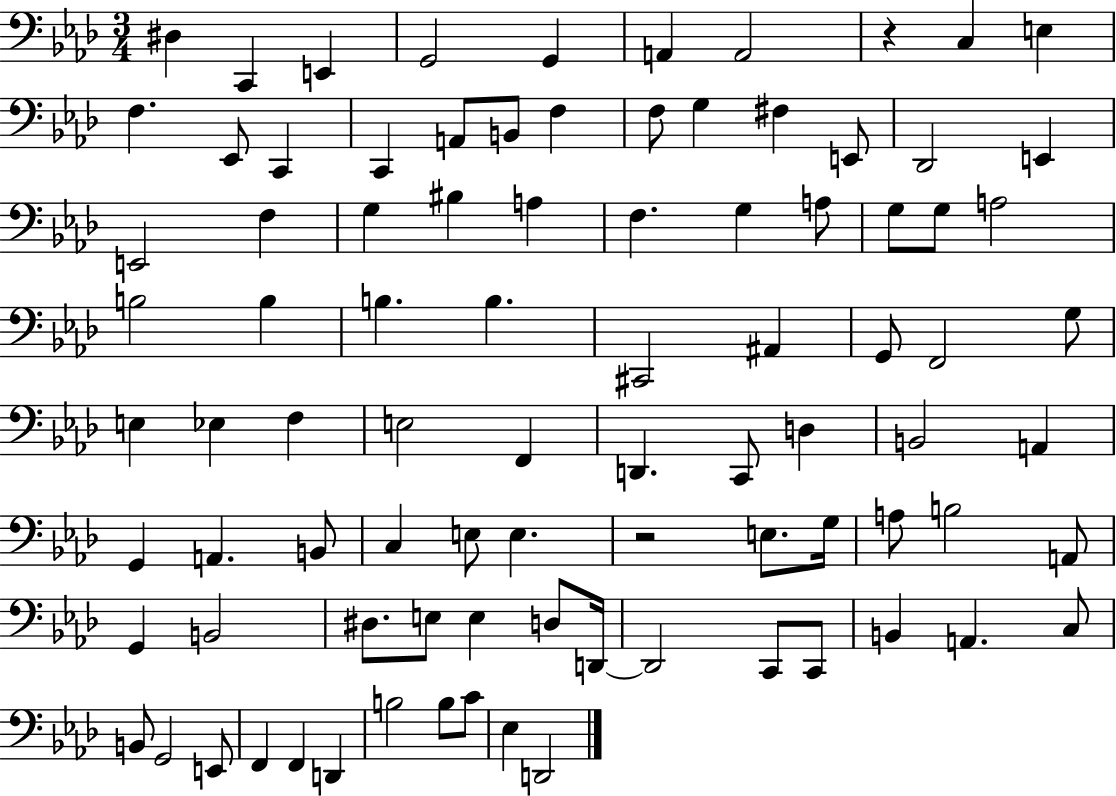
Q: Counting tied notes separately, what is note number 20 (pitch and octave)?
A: E2